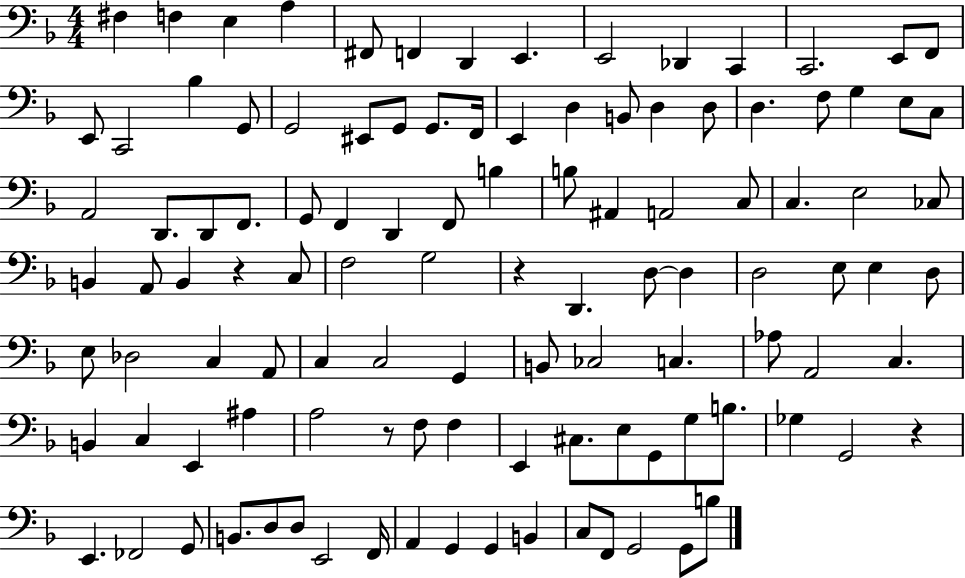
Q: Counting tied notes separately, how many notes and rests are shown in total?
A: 111